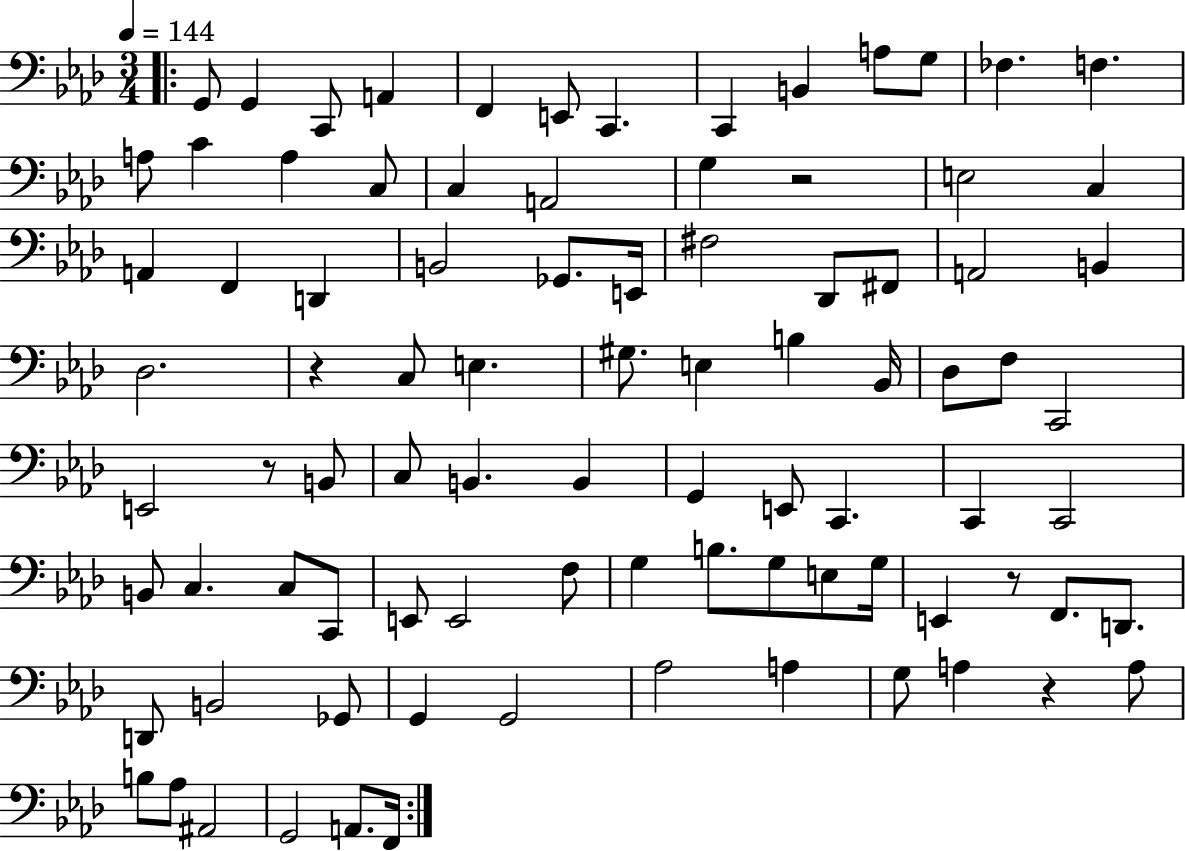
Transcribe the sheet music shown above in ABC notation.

X:1
T:
M:3/4
L:1/8
Q:1/4=144
K:Ab clef=bass
|: G,, G,,2 C,, =A,,2 | F,,2 =E,, C,,3 | C,,2 =B,,2 =A, G, | _F,3 =F,3 |
=A, C2 =A,2 C, | C,2 =A,,4 | G,2 z4 | =E,4 C,2 |
=A,,2 F,,2 =D,,2 | =B,,4 _G,,3/2 =E,,/2 | ^F,4 D,, ^F,, | =A,,4 =B,,2 |
D,6 | z2 C, =E,3 | ^G,3/2 =E,2 =B,2 _B,,/2 | D, F, C,,4 |
=E,,4 z =B,, | C, =B,,3 =B,,2 | G,,2 =E,, C,,3 | C,,2 C,,4 |
=B,, C,3 C, C,, | =E,, =E,,4 F, | G,2 =B,3/2 G, =E, G,/2 | =E,,2 z F,,3/2 =D,,3/2 |
=D,, =B,,4 _G,, | G,,2 G,,4 | A,4 =A,2 | G, =A,2 z2 =A, |
=B, A, ^A,,4 | G,,4 =A,,3/2 F,,/2 :|